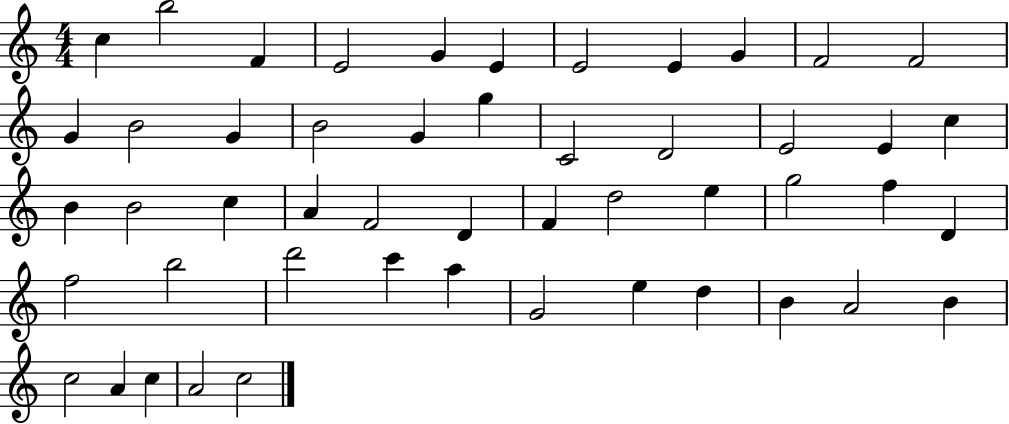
C5/q B5/h F4/q E4/h G4/q E4/q E4/h E4/q G4/q F4/h F4/h G4/q B4/h G4/q B4/h G4/q G5/q C4/h D4/h E4/h E4/q C5/q B4/q B4/h C5/q A4/q F4/h D4/q F4/q D5/h E5/q G5/h F5/q D4/q F5/h B5/h D6/h C6/q A5/q G4/h E5/q D5/q B4/q A4/h B4/q C5/h A4/q C5/q A4/h C5/h